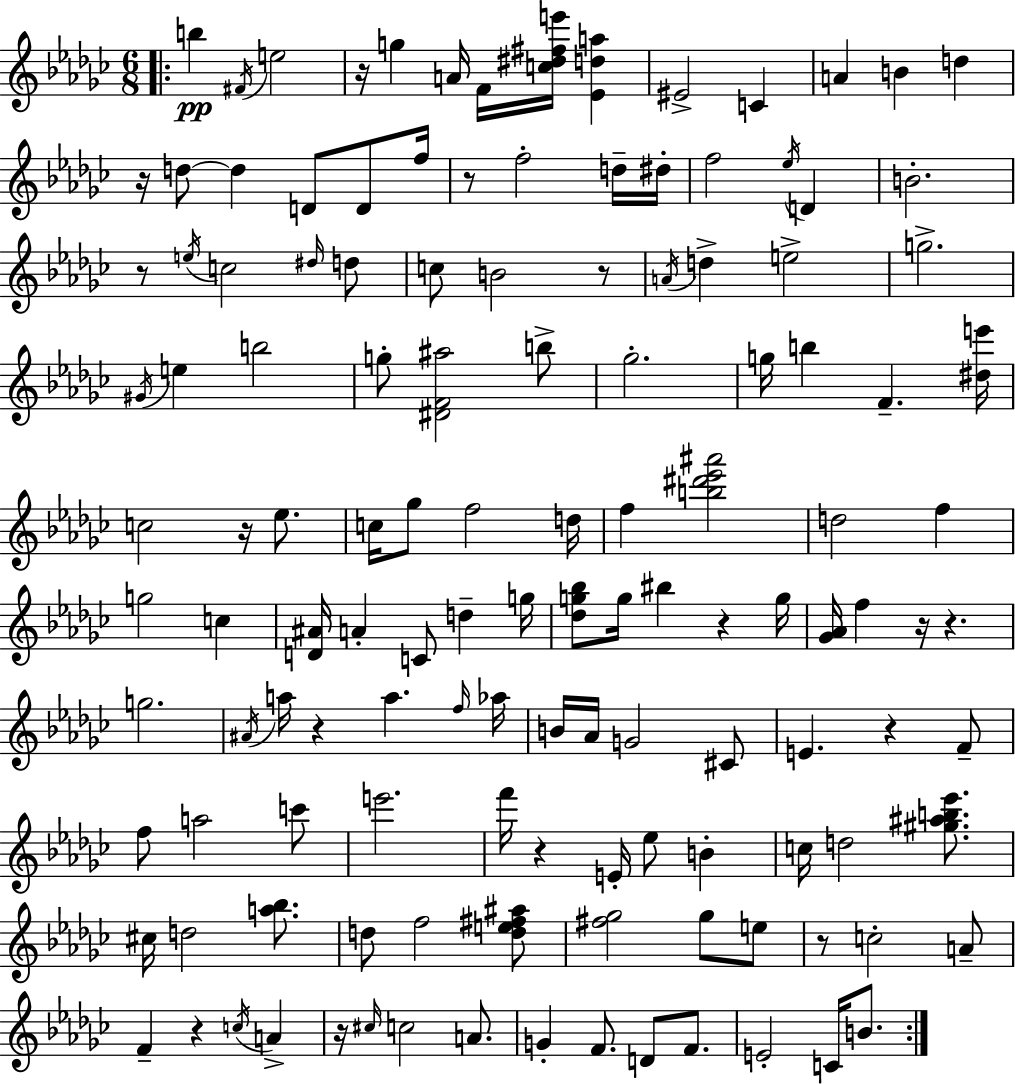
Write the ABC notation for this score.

X:1
T:
M:6/8
L:1/8
K:Ebm
|: !pp!=b2 {/^F/2} =e4 | z/2 =g2 =A/2 F/2 [=c^d^f=e']/2 [_E=d=a]2 | !accent!^E4 =C2 | =A2 =B2 =d2 |
z/2 =d- =d2 =D =D f/2 | z .f4 !tenuto!=d/2 .^d/2 | f4 {/e/2} =D2 | .=B6 |
z {/=e/2} =c4 {^d/2} =d | =c =B4 z | {/=A/2} !accent!=d2 !accent!=e4 | !accent!=g6 |
{/^G/2} =e2 =b4 | .=g [^DF^a]4 !accent!=b | .g6 | =g/2 =b2 !tenuto!F3 [^d=e']/2 |
=c4 z/2 e3/2 | =c/2 g f4 =d/2 | f2 [=b^d'e'^a']4 | =d4 f2 |
=g4 =c2 | [=D^A]/2 .=A2 =C !tenuto!=d2 =g/2 | [d=gb] =g/2 ^b2 z2 =g/2 | [GA]/2 f2 z/2 z3 |
=g6 | {/^A/2} =a/2 z2 =a3 {f/2} _a/2 | =B/2 A/2 =G4 ^C | =E3 z2 !tenuto!F |
f =a4 =c' | =e'6 | f'/2 z2 .=E/2 _e .=B2 | =c/2 =d4 [^g^a=be']3/2 |
^c/2 =d4 [=ab]3/2 | =d f4 [=d=e^f^a] | [^fg]4 g =e | z .=c4 !tenuto!=A |
!tenuto!F2 z2 {/=c/2} !accent!=A2 | z/2 {^c/2} =c4 =A3/2 | .=G2 F3/2 =D F3/2 | .=E4 =C/2 =B3/2 :|